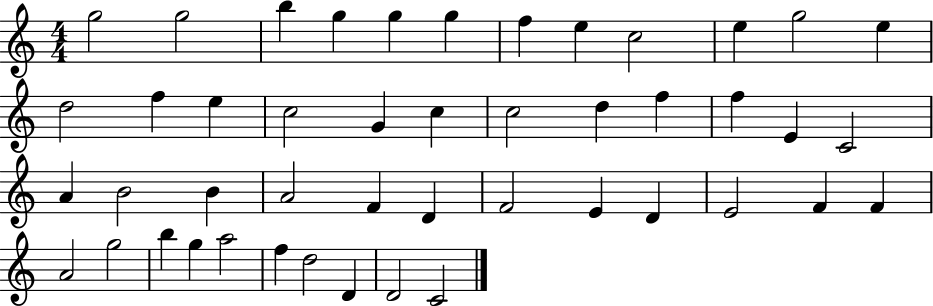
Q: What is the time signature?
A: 4/4